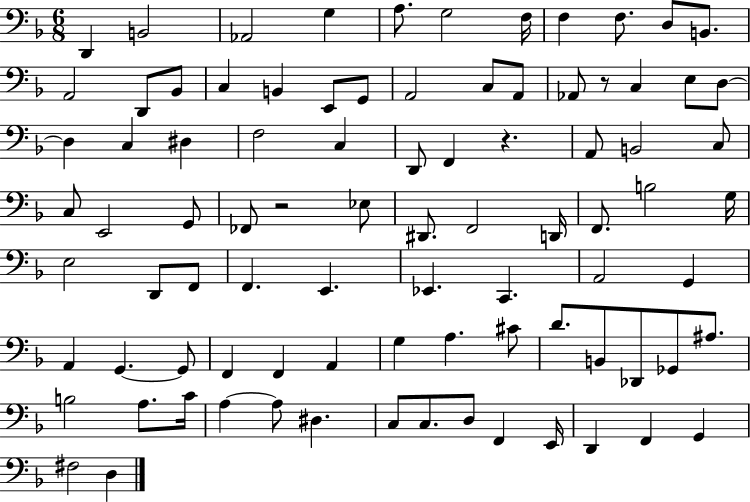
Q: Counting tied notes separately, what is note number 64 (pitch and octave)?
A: C#4